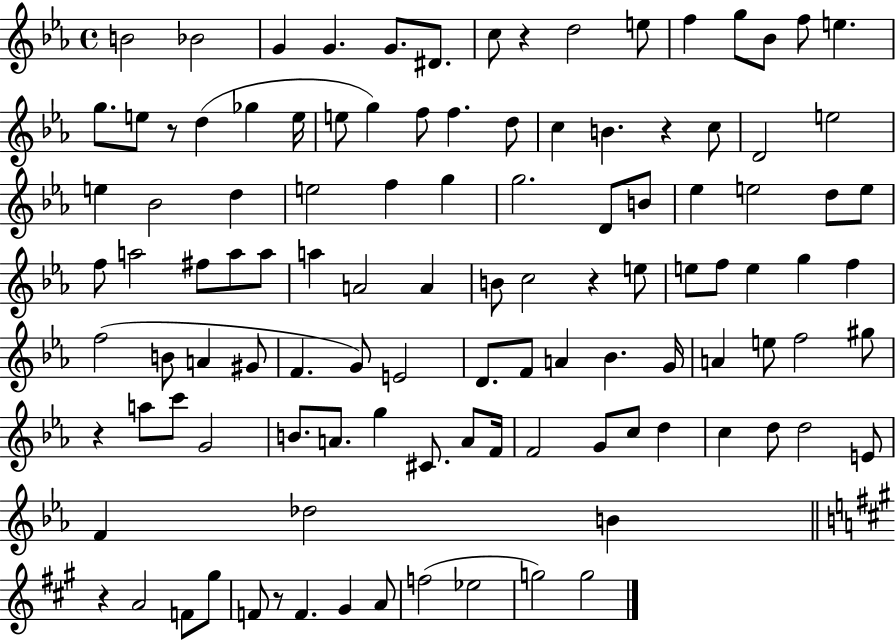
B4/h Bb4/h G4/q G4/q. G4/e. D#4/e. C5/e R/q D5/h E5/e F5/q G5/e Bb4/e F5/e E5/q. G5/e. E5/e R/e D5/q Gb5/q E5/s E5/e G5/q F5/e F5/q. D5/e C5/q B4/q. R/q C5/e D4/h E5/h E5/q Bb4/h D5/q E5/h F5/q G5/q G5/h. D4/e B4/e Eb5/q E5/h D5/e E5/e F5/e A5/h F#5/e A5/e A5/e A5/q A4/h A4/q B4/e C5/h R/q E5/e E5/e F5/e E5/q G5/q F5/q F5/h B4/e A4/q G#4/e F4/q. G4/e E4/h D4/e. F4/e A4/q Bb4/q. G4/s A4/q E5/e F5/h G#5/e R/q A5/e C6/e G4/h B4/e. A4/e. G5/q C#4/e. A4/e F4/s F4/h G4/e C5/e D5/q C5/q D5/e D5/h E4/e F4/q Db5/h B4/q R/q A4/h F4/e G#5/e F4/e R/e F4/q. G#4/q A4/e F5/h Eb5/h G5/h G5/h